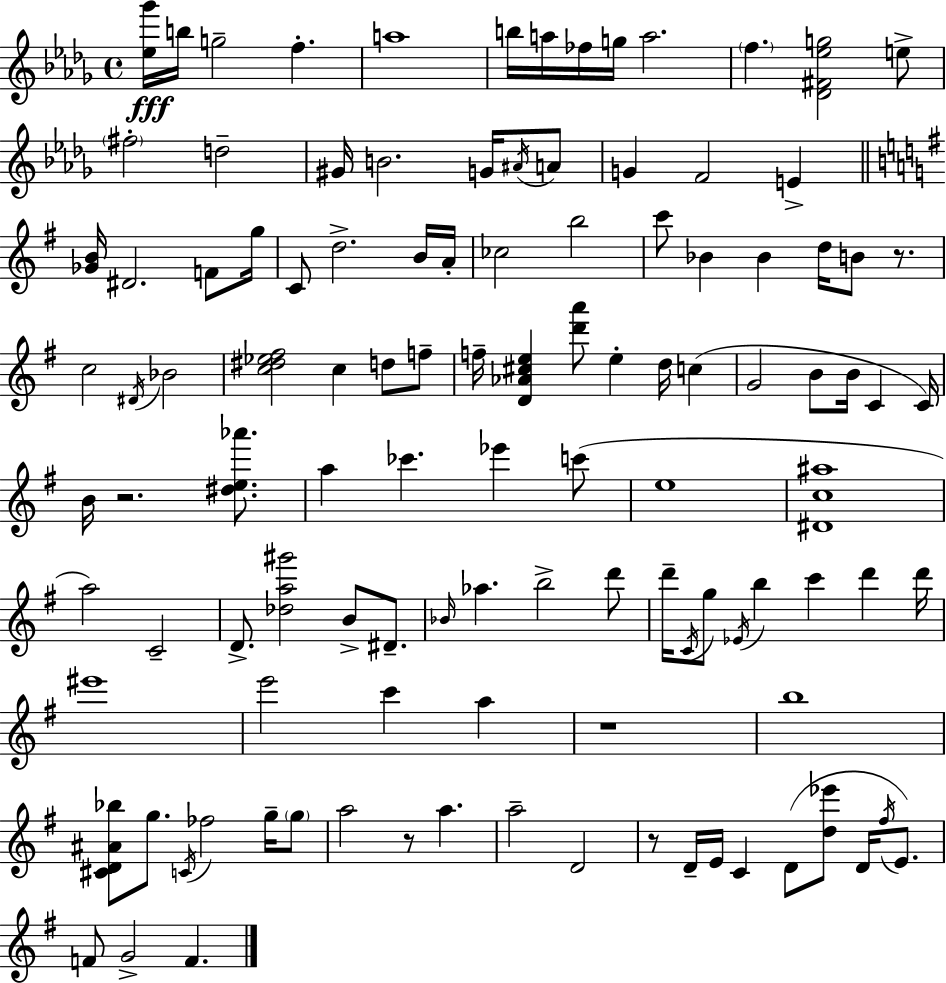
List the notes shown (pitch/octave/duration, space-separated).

[Eb5,Gb6]/s B5/s G5/h F5/q. A5/w B5/s A5/s Fb5/s G5/s A5/h. F5/q. [Db4,F#4,Eb5,G5]/h E5/e F#5/h D5/h G#4/s B4/h. G4/s {A#4/s} A4/e G4/q F4/h E4/q [Gb4,B4]/s D#4/h. F4/e G5/s C4/e D5/h. B4/s A4/s Cb5/h B5/h C6/e Bb4/q Bb4/q D5/s B4/e R/e. C5/h {D#4/s} Bb4/h [C5,D#5,Eb5,F#5]/h C5/q D5/e F5/e F5/s [D4,Ab4,C#5,E5]/q [D6,A6]/e E5/q D5/s C5/q G4/h B4/e B4/s C4/q C4/s B4/s R/h. [D#5,E5,Ab6]/e. A5/q Cb6/q. Eb6/q C6/e E5/w [D#4,C5,A#5]/w A5/h C4/h D4/e. [Db5,A5,G#6]/h B4/e D#4/e. {Bb4/s} Ab5/q. B5/h D6/e D6/s {C4/s} G5/e {Eb4/s} B5/q C6/q D6/q D6/s E#6/w E6/h C6/q A5/q R/w B5/w [C#4,D4,A#4,Bb5]/e G5/e. {C4/s} Fb5/h G5/s G5/e A5/h R/e A5/q. A5/h D4/h R/e D4/s E4/s C4/q D4/e [D5,Eb6]/e D4/s {F#5/s} E4/e. F4/e G4/h F4/q.